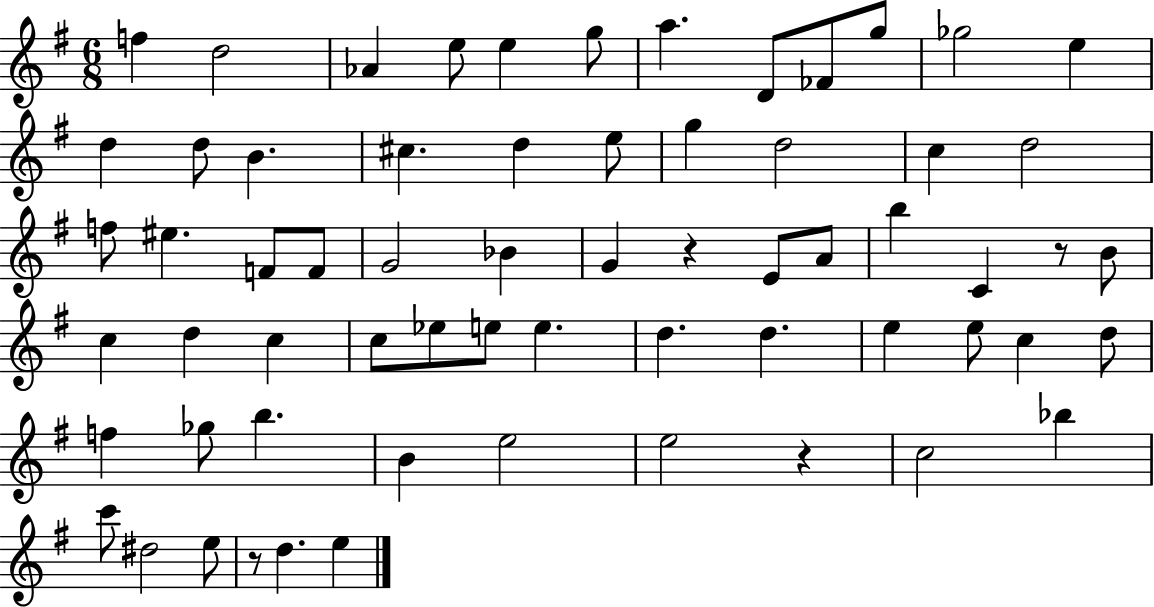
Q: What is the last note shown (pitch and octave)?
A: E5